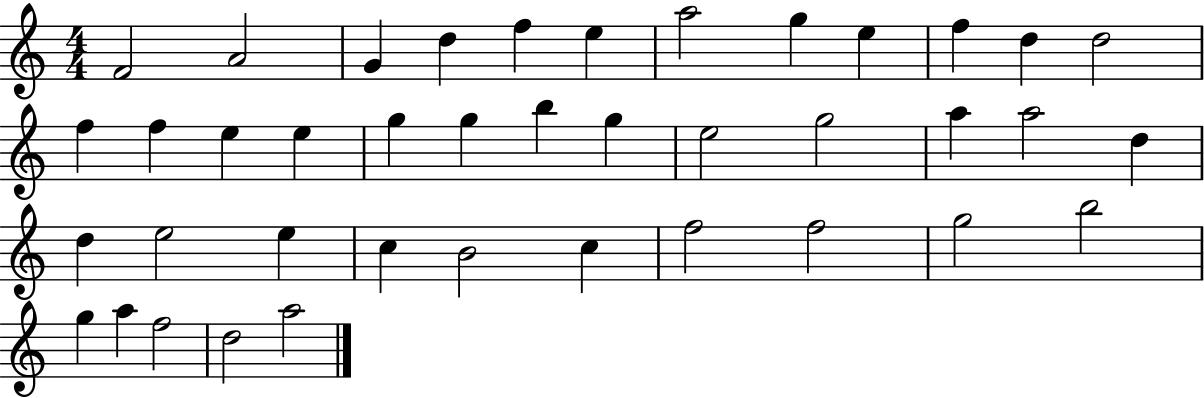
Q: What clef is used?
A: treble